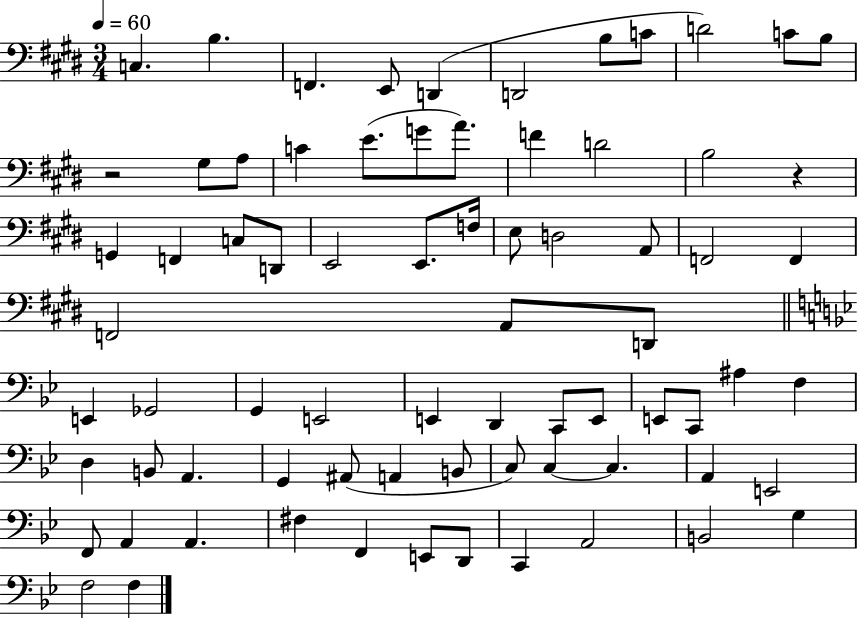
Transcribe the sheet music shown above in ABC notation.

X:1
T:
M:3/4
L:1/8
Q:1/4=60
K:E clef=bass
=C,3 B,3 | =F,,3 E,, (=D,,2 | =D,,4 B, =C | =D4) =C B, |
z4 G, A, | =C2 (E3/2 =G A3/2) | =F2 =D4 | B,4 z2 |
=G,,2 =F,,2 =C, =D,, | E,,4 E,,3/2 =F,/2 | E, =D,4 A,, | =F,,4 =F,,2 |
=F,,4 A,, =D,, ||
K:Bb clef=bass
=E,,2 _G,,4 | G,,2 =E,,4 | =E,,2 D,,2 C,, =E,, | =E,, C,, ^A,2 F,2 |
D,2 =B,, A,,3 | G,,2 (^A,, =A,,2 =B,, | C,) C,2- C,3 | A,,2 =E,,4 |
F,, A,,2 A,,3 | ^F,2 =F,,2 =E,, D,, | C,,2 A,,4 | =B,,4 G,2 |
F,4 F,2 |]